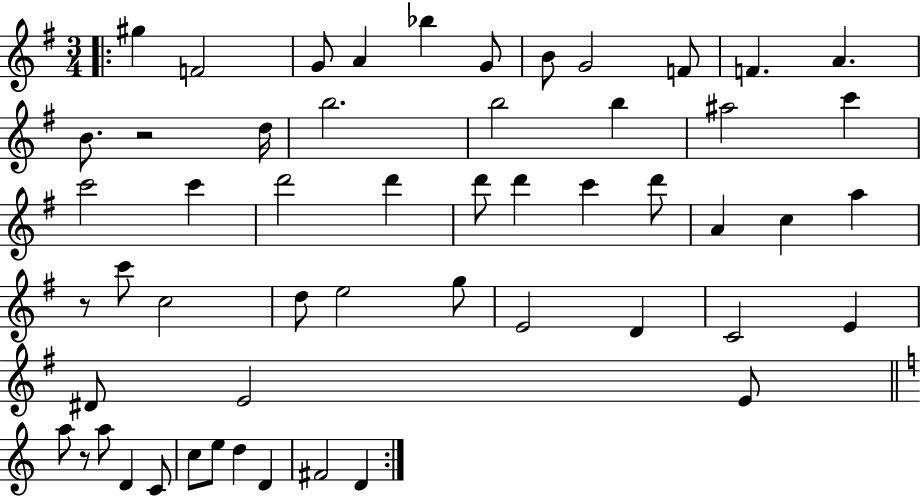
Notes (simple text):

G#5/q F4/h G4/e A4/q Bb5/q G4/e B4/e G4/h F4/e F4/q. A4/q. B4/e. R/h D5/s B5/h. B5/h B5/q A#5/h C6/q C6/h C6/q D6/h D6/q D6/e D6/q C6/q D6/e A4/q C5/q A5/q R/e C6/e C5/h D5/e E5/h G5/e E4/h D4/q C4/h E4/q D#4/e E4/h E4/e A5/e R/e A5/e D4/q C4/e C5/e E5/e D5/q D4/q F#4/h D4/q